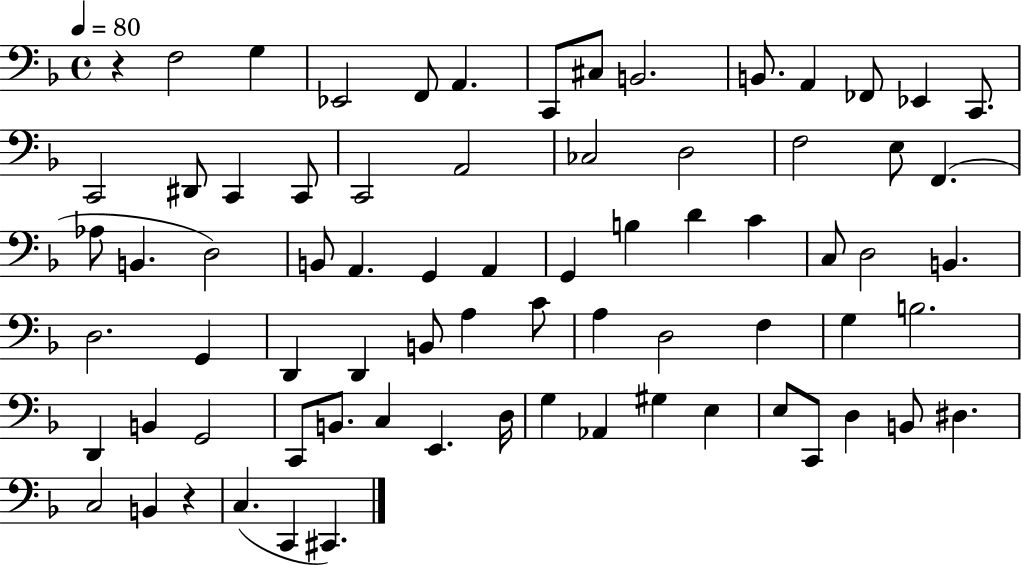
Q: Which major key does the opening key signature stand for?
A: F major